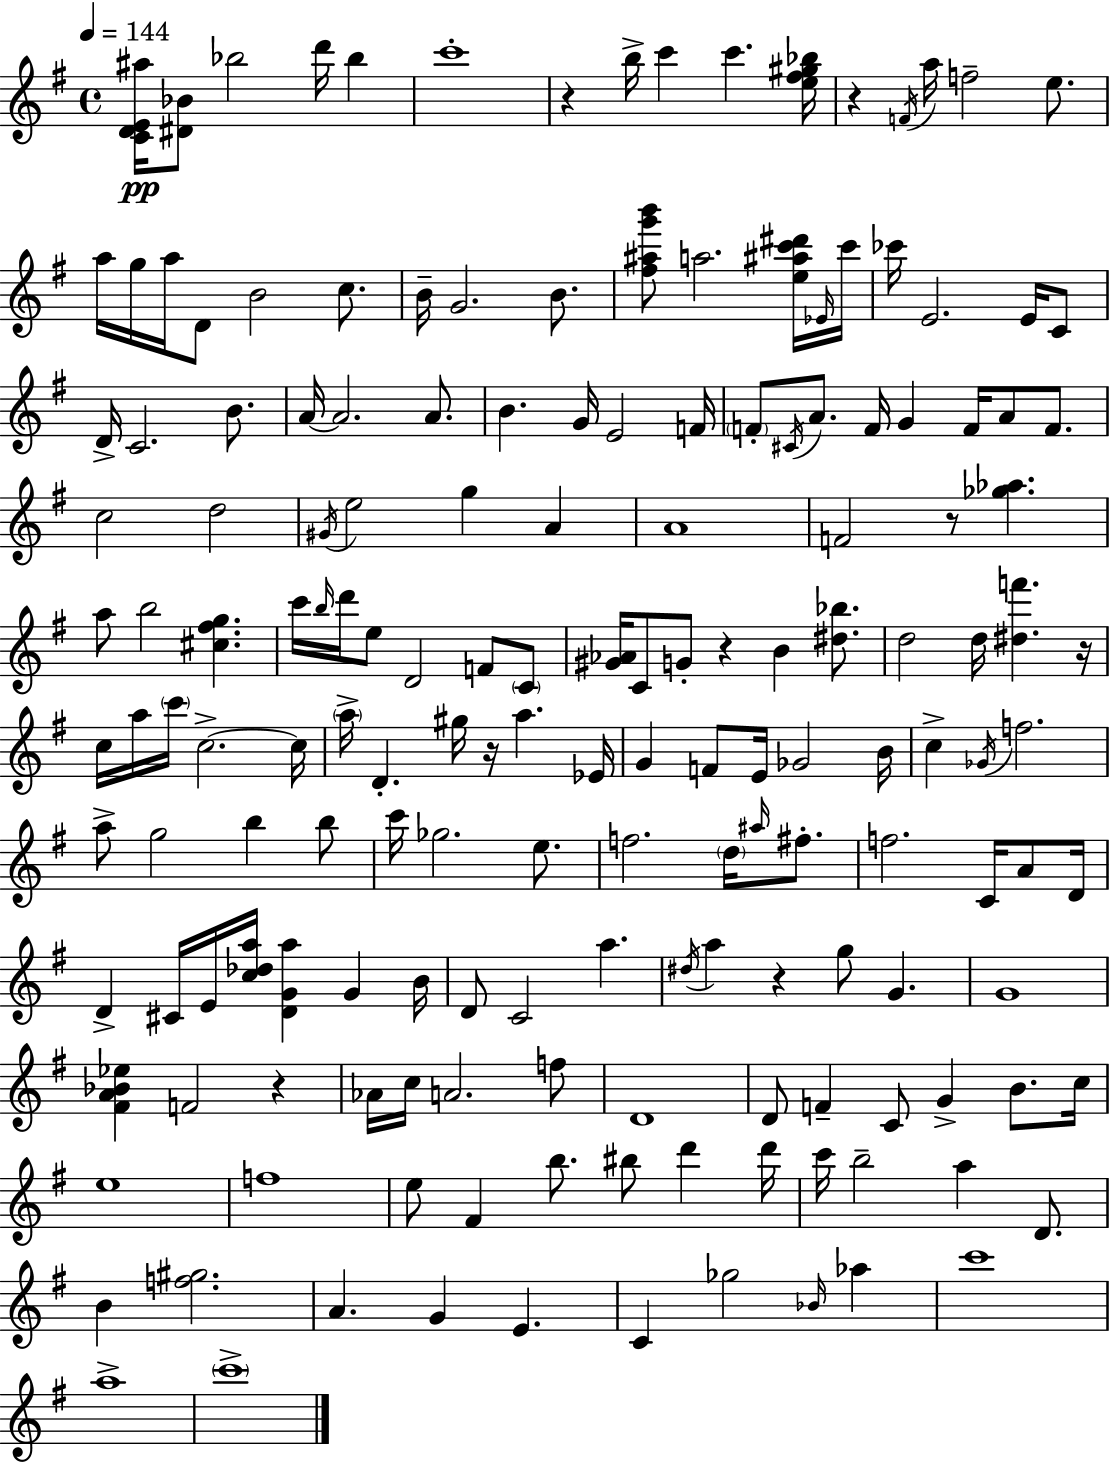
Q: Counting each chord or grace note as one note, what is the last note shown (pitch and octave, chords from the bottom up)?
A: C6